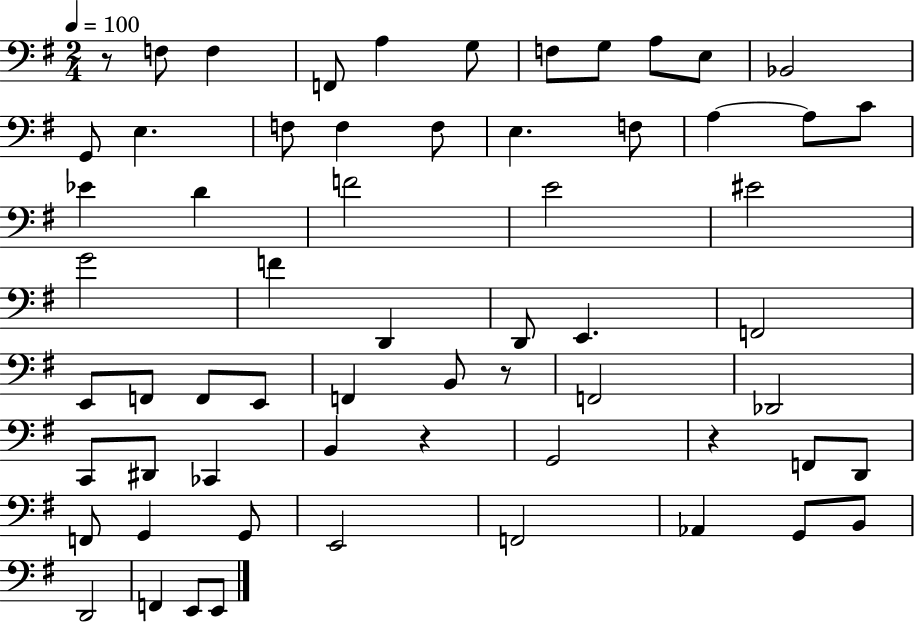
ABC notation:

X:1
T:
M:2/4
L:1/8
Q:1/4=100
K:G clef=bass
z =F, =F,2 | =F,, A,2 G, | =F, G, A, E, | _B,,4 |
G,, E,3 | =F, =F,2 =F, | E,3 =F, | A,2- A, C |
_E2 D2 | =F4 | E4 | ^E4 |
G4 | =F2 D,,2 | D,, E,,3 | =F,,4 |
E,, =F,, =F,, E,, | =F,,2 B,, z | =F,,4 | _D,,4 |
C,, ^D,, _C,,2 | B,,2 z2 | G,,4 | z2 =F,, D,, |
=F,, G,,2 G,, | E,,4 | =F,,4 | _A,,2 G,, B,, |
D,,4 | =F,,2 E,, E,, |]